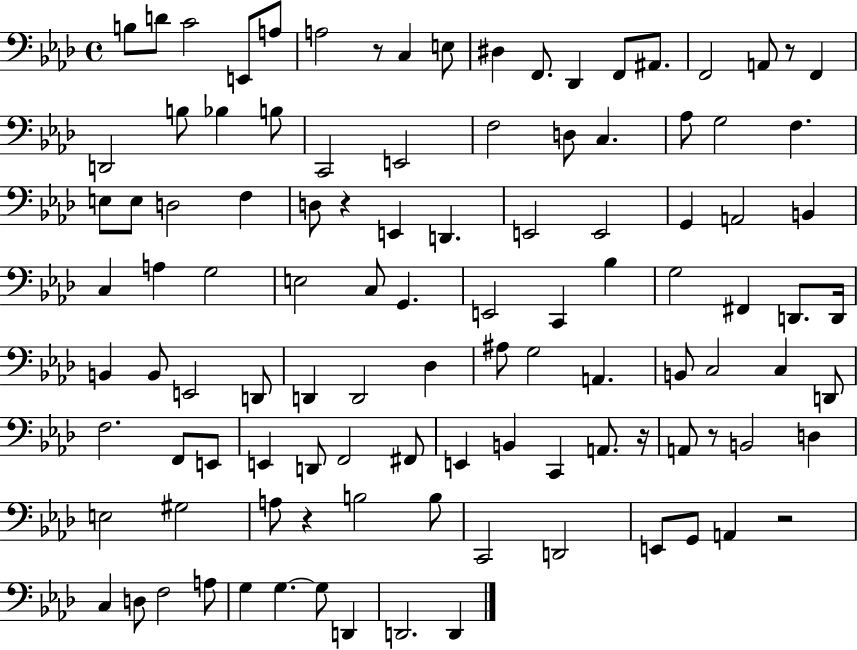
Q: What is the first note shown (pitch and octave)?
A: B3